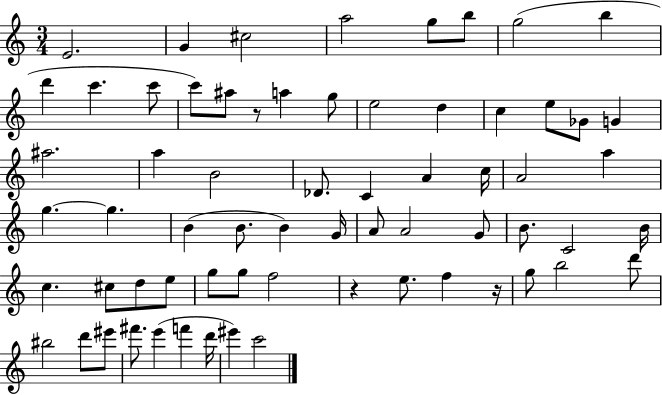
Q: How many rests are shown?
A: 3